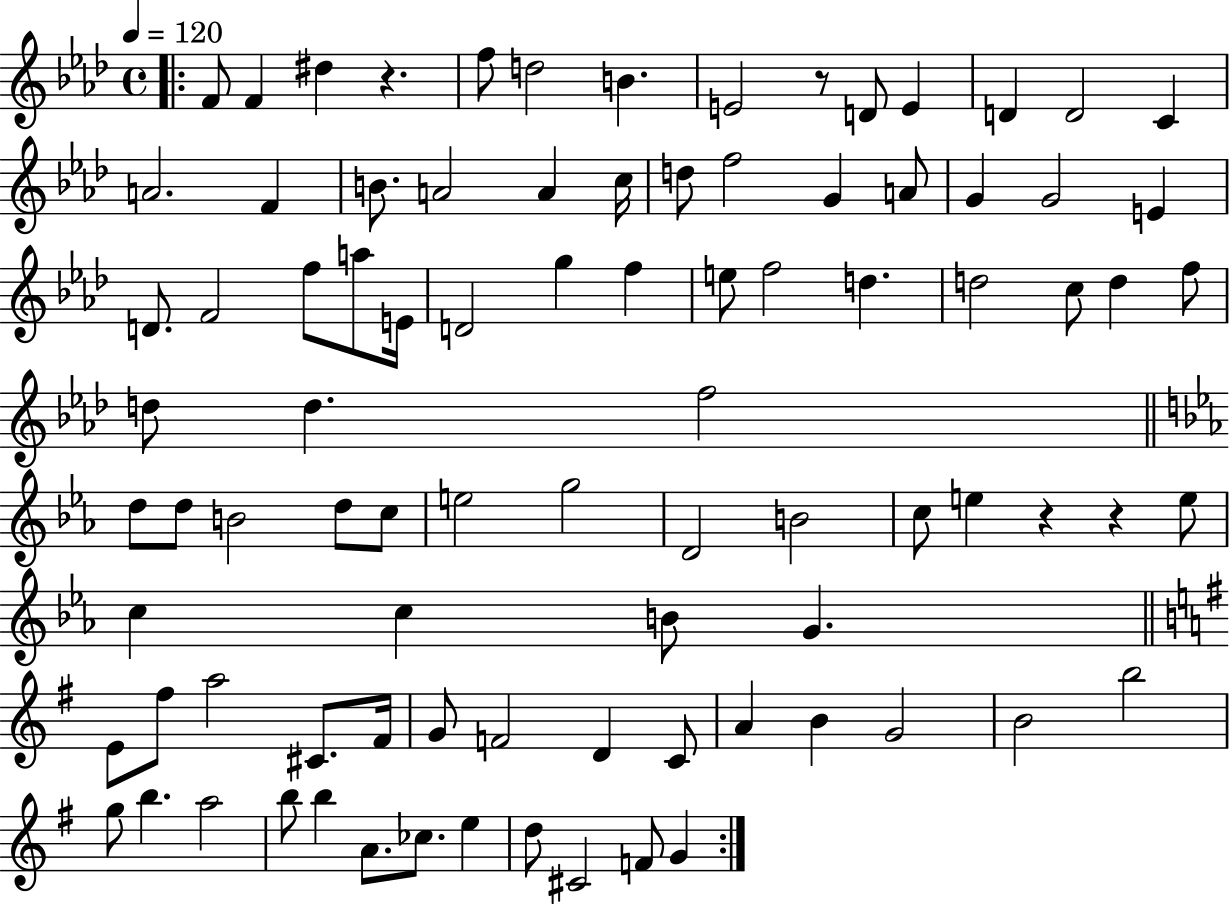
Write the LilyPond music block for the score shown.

{
  \clef treble
  \time 4/4
  \defaultTimeSignature
  \key aes \major
  \tempo 4 = 120
  \repeat volta 2 { \bar ".|:" f'8 f'4 dis''4 r4. | f''8 d''2 b'4. | e'2 r8 d'8 e'4 | d'4 d'2 c'4 | \break a'2. f'4 | b'8. a'2 a'4 c''16 | d''8 f''2 g'4 a'8 | g'4 g'2 e'4 | \break d'8. f'2 f''8 a''8 e'16 | d'2 g''4 f''4 | e''8 f''2 d''4. | d''2 c''8 d''4 f''8 | \break d''8 d''4. f''2 | \bar "||" \break \key ees \major d''8 d''8 b'2 d''8 c''8 | e''2 g''2 | d'2 b'2 | c''8 e''4 r4 r4 e''8 | \break c''4 c''4 b'8 g'4. | \bar "||" \break \key e \minor e'8 fis''8 a''2 cis'8. fis'16 | g'8 f'2 d'4 c'8 | a'4 b'4 g'2 | b'2 b''2 | \break g''8 b''4. a''2 | b''8 b''4 a'8. ces''8. e''4 | d''8 cis'2 f'8 g'4 | }
}